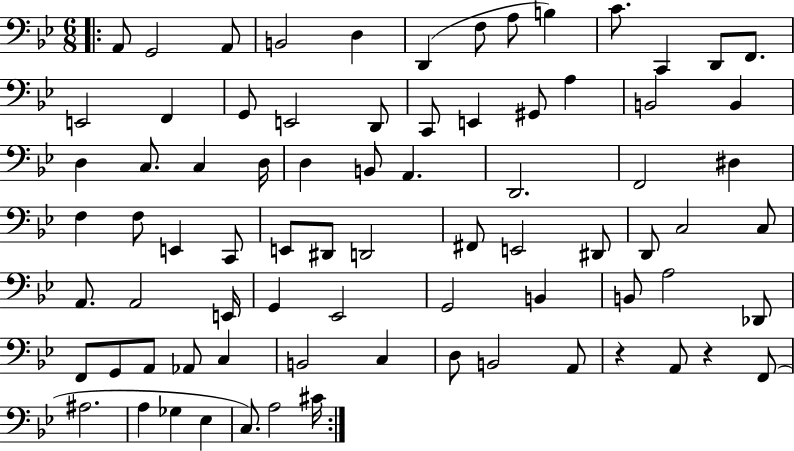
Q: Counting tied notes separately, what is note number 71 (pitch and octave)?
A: A3